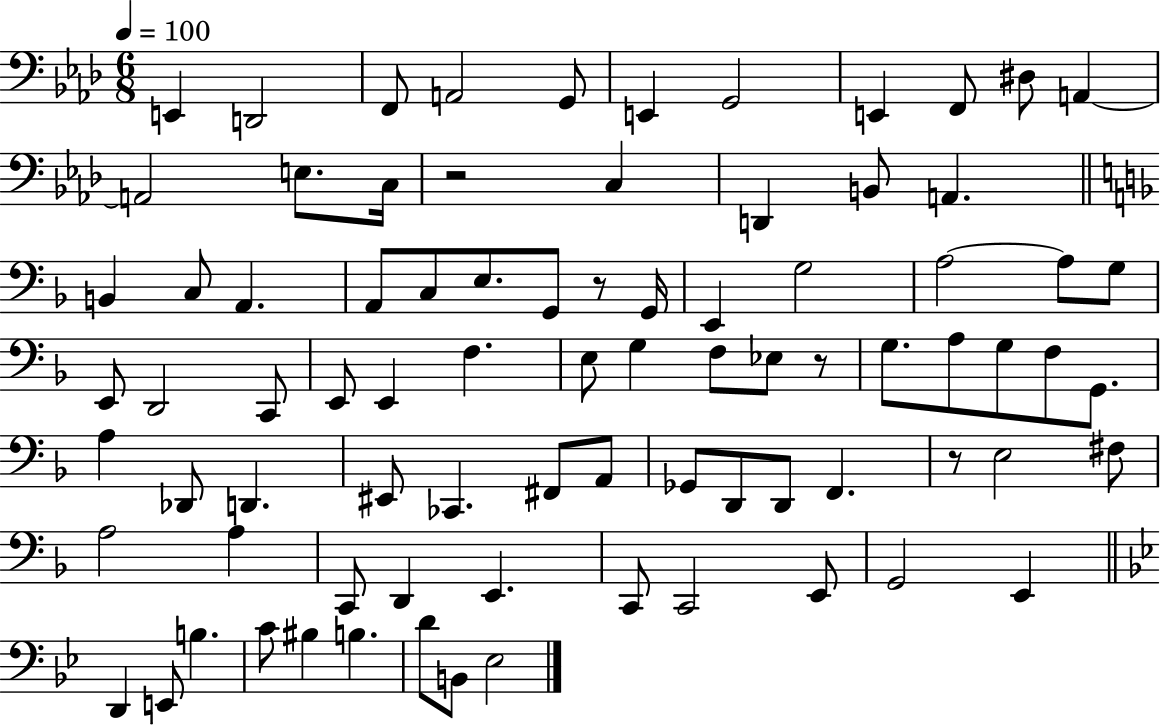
X:1
T:
M:6/8
L:1/8
Q:1/4=100
K:Ab clef=bass
=E,,2 =D,,4 | F,, =A,,4 G,, | =E,,2 G,,4 | =E,,2 F,, ^D, =A,,2- |
=A,,4 =E,3/2 C,/2 | z4 C,2 | =D,,2 =B,, =A,,3 ||
K:F clef=bass
=B,,2 C, A,,3 | A,, C, E,3/2 G,, z G,,/2 | E,,2 G,4 | A,4- A, G, |
E,, D,,4 C,, | E,, E,,2 F,3 | E, G,2 F, _E, z | G,3/2 A, G, F, G,,3/2 |
A,2 _D,, =D,,3 | ^E,, _C,,3 ^F,, A,, | _G,, D,, D,, F,,3 | z E,4 ^F, |
A,4 A,2 | C,, D,,2 E,,3 | C,, C,,4 E,, | G,,4 E,,2 ||
K:Bb clef=bass
D,,2 =E,, =B,3 | C ^B,2 =B,3 | D =B,, E,4 |]